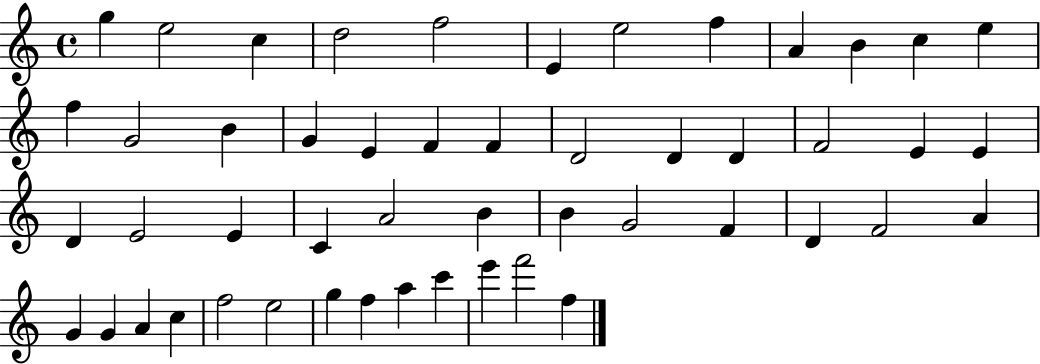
X:1
T:
M:C
L:1/8
K:C
g2 e4 c2 | d4 f4 | E2 e4 f2 | A2 B2 c2 e2 |
f2 G4 B2 | G2 E2 F2 F2 | D4 D2 D2 | F4 E2 E2 |
D2 E4 E2 | C2 A4 B2 | B2 G4 F2 | D2 F4 A2 |
G2 G2 A2 c2 | f4 e4 | g2 f2 a2 c'2 | e'2 f'4 f2 |]